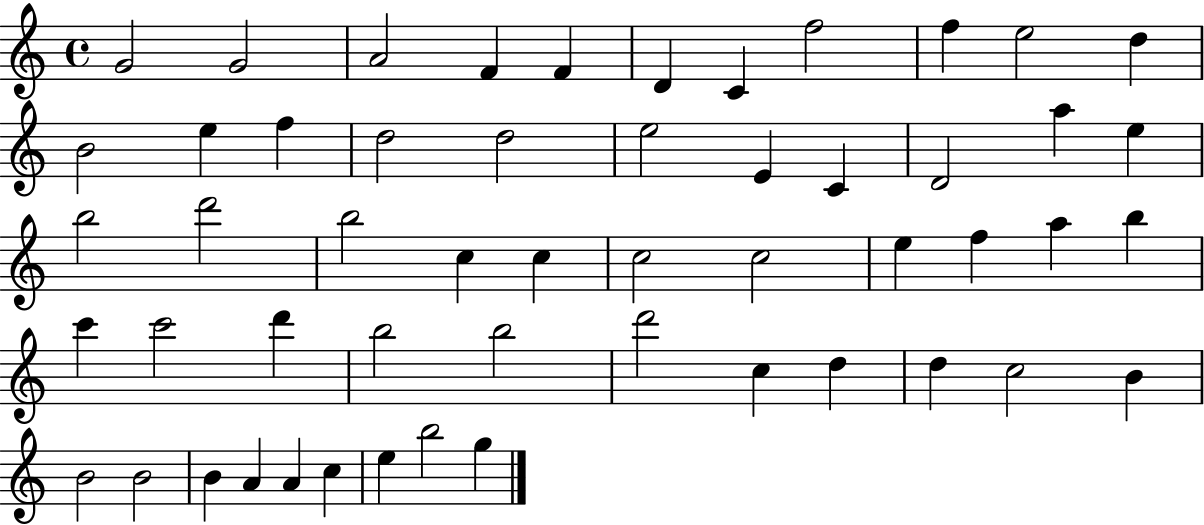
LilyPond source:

{
  \clef treble
  \time 4/4
  \defaultTimeSignature
  \key c \major
  g'2 g'2 | a'2 f'4 f'4 | d'4 c'4 f''2 | f''4 e''2 d''4 | \break b'2 e''4 f''4 | d''2 d''2 | e''2 e'4 c'4 | d'2 a''4 e''4 | \break b''2 d'''2 | b''2 c''4 c''4 | c''2 c''2 | e''4 f''4 a''4 b''4 | \break c'''4 c'''2 d'''4 | b''2 b''2 | d'''2 c''4 d''4 | d''4 c''2 b'4 | \break b'2 b'2 | b'4 a'4 a'4 c''4 | e''4 b''2 g''4 | \bar "|."
}